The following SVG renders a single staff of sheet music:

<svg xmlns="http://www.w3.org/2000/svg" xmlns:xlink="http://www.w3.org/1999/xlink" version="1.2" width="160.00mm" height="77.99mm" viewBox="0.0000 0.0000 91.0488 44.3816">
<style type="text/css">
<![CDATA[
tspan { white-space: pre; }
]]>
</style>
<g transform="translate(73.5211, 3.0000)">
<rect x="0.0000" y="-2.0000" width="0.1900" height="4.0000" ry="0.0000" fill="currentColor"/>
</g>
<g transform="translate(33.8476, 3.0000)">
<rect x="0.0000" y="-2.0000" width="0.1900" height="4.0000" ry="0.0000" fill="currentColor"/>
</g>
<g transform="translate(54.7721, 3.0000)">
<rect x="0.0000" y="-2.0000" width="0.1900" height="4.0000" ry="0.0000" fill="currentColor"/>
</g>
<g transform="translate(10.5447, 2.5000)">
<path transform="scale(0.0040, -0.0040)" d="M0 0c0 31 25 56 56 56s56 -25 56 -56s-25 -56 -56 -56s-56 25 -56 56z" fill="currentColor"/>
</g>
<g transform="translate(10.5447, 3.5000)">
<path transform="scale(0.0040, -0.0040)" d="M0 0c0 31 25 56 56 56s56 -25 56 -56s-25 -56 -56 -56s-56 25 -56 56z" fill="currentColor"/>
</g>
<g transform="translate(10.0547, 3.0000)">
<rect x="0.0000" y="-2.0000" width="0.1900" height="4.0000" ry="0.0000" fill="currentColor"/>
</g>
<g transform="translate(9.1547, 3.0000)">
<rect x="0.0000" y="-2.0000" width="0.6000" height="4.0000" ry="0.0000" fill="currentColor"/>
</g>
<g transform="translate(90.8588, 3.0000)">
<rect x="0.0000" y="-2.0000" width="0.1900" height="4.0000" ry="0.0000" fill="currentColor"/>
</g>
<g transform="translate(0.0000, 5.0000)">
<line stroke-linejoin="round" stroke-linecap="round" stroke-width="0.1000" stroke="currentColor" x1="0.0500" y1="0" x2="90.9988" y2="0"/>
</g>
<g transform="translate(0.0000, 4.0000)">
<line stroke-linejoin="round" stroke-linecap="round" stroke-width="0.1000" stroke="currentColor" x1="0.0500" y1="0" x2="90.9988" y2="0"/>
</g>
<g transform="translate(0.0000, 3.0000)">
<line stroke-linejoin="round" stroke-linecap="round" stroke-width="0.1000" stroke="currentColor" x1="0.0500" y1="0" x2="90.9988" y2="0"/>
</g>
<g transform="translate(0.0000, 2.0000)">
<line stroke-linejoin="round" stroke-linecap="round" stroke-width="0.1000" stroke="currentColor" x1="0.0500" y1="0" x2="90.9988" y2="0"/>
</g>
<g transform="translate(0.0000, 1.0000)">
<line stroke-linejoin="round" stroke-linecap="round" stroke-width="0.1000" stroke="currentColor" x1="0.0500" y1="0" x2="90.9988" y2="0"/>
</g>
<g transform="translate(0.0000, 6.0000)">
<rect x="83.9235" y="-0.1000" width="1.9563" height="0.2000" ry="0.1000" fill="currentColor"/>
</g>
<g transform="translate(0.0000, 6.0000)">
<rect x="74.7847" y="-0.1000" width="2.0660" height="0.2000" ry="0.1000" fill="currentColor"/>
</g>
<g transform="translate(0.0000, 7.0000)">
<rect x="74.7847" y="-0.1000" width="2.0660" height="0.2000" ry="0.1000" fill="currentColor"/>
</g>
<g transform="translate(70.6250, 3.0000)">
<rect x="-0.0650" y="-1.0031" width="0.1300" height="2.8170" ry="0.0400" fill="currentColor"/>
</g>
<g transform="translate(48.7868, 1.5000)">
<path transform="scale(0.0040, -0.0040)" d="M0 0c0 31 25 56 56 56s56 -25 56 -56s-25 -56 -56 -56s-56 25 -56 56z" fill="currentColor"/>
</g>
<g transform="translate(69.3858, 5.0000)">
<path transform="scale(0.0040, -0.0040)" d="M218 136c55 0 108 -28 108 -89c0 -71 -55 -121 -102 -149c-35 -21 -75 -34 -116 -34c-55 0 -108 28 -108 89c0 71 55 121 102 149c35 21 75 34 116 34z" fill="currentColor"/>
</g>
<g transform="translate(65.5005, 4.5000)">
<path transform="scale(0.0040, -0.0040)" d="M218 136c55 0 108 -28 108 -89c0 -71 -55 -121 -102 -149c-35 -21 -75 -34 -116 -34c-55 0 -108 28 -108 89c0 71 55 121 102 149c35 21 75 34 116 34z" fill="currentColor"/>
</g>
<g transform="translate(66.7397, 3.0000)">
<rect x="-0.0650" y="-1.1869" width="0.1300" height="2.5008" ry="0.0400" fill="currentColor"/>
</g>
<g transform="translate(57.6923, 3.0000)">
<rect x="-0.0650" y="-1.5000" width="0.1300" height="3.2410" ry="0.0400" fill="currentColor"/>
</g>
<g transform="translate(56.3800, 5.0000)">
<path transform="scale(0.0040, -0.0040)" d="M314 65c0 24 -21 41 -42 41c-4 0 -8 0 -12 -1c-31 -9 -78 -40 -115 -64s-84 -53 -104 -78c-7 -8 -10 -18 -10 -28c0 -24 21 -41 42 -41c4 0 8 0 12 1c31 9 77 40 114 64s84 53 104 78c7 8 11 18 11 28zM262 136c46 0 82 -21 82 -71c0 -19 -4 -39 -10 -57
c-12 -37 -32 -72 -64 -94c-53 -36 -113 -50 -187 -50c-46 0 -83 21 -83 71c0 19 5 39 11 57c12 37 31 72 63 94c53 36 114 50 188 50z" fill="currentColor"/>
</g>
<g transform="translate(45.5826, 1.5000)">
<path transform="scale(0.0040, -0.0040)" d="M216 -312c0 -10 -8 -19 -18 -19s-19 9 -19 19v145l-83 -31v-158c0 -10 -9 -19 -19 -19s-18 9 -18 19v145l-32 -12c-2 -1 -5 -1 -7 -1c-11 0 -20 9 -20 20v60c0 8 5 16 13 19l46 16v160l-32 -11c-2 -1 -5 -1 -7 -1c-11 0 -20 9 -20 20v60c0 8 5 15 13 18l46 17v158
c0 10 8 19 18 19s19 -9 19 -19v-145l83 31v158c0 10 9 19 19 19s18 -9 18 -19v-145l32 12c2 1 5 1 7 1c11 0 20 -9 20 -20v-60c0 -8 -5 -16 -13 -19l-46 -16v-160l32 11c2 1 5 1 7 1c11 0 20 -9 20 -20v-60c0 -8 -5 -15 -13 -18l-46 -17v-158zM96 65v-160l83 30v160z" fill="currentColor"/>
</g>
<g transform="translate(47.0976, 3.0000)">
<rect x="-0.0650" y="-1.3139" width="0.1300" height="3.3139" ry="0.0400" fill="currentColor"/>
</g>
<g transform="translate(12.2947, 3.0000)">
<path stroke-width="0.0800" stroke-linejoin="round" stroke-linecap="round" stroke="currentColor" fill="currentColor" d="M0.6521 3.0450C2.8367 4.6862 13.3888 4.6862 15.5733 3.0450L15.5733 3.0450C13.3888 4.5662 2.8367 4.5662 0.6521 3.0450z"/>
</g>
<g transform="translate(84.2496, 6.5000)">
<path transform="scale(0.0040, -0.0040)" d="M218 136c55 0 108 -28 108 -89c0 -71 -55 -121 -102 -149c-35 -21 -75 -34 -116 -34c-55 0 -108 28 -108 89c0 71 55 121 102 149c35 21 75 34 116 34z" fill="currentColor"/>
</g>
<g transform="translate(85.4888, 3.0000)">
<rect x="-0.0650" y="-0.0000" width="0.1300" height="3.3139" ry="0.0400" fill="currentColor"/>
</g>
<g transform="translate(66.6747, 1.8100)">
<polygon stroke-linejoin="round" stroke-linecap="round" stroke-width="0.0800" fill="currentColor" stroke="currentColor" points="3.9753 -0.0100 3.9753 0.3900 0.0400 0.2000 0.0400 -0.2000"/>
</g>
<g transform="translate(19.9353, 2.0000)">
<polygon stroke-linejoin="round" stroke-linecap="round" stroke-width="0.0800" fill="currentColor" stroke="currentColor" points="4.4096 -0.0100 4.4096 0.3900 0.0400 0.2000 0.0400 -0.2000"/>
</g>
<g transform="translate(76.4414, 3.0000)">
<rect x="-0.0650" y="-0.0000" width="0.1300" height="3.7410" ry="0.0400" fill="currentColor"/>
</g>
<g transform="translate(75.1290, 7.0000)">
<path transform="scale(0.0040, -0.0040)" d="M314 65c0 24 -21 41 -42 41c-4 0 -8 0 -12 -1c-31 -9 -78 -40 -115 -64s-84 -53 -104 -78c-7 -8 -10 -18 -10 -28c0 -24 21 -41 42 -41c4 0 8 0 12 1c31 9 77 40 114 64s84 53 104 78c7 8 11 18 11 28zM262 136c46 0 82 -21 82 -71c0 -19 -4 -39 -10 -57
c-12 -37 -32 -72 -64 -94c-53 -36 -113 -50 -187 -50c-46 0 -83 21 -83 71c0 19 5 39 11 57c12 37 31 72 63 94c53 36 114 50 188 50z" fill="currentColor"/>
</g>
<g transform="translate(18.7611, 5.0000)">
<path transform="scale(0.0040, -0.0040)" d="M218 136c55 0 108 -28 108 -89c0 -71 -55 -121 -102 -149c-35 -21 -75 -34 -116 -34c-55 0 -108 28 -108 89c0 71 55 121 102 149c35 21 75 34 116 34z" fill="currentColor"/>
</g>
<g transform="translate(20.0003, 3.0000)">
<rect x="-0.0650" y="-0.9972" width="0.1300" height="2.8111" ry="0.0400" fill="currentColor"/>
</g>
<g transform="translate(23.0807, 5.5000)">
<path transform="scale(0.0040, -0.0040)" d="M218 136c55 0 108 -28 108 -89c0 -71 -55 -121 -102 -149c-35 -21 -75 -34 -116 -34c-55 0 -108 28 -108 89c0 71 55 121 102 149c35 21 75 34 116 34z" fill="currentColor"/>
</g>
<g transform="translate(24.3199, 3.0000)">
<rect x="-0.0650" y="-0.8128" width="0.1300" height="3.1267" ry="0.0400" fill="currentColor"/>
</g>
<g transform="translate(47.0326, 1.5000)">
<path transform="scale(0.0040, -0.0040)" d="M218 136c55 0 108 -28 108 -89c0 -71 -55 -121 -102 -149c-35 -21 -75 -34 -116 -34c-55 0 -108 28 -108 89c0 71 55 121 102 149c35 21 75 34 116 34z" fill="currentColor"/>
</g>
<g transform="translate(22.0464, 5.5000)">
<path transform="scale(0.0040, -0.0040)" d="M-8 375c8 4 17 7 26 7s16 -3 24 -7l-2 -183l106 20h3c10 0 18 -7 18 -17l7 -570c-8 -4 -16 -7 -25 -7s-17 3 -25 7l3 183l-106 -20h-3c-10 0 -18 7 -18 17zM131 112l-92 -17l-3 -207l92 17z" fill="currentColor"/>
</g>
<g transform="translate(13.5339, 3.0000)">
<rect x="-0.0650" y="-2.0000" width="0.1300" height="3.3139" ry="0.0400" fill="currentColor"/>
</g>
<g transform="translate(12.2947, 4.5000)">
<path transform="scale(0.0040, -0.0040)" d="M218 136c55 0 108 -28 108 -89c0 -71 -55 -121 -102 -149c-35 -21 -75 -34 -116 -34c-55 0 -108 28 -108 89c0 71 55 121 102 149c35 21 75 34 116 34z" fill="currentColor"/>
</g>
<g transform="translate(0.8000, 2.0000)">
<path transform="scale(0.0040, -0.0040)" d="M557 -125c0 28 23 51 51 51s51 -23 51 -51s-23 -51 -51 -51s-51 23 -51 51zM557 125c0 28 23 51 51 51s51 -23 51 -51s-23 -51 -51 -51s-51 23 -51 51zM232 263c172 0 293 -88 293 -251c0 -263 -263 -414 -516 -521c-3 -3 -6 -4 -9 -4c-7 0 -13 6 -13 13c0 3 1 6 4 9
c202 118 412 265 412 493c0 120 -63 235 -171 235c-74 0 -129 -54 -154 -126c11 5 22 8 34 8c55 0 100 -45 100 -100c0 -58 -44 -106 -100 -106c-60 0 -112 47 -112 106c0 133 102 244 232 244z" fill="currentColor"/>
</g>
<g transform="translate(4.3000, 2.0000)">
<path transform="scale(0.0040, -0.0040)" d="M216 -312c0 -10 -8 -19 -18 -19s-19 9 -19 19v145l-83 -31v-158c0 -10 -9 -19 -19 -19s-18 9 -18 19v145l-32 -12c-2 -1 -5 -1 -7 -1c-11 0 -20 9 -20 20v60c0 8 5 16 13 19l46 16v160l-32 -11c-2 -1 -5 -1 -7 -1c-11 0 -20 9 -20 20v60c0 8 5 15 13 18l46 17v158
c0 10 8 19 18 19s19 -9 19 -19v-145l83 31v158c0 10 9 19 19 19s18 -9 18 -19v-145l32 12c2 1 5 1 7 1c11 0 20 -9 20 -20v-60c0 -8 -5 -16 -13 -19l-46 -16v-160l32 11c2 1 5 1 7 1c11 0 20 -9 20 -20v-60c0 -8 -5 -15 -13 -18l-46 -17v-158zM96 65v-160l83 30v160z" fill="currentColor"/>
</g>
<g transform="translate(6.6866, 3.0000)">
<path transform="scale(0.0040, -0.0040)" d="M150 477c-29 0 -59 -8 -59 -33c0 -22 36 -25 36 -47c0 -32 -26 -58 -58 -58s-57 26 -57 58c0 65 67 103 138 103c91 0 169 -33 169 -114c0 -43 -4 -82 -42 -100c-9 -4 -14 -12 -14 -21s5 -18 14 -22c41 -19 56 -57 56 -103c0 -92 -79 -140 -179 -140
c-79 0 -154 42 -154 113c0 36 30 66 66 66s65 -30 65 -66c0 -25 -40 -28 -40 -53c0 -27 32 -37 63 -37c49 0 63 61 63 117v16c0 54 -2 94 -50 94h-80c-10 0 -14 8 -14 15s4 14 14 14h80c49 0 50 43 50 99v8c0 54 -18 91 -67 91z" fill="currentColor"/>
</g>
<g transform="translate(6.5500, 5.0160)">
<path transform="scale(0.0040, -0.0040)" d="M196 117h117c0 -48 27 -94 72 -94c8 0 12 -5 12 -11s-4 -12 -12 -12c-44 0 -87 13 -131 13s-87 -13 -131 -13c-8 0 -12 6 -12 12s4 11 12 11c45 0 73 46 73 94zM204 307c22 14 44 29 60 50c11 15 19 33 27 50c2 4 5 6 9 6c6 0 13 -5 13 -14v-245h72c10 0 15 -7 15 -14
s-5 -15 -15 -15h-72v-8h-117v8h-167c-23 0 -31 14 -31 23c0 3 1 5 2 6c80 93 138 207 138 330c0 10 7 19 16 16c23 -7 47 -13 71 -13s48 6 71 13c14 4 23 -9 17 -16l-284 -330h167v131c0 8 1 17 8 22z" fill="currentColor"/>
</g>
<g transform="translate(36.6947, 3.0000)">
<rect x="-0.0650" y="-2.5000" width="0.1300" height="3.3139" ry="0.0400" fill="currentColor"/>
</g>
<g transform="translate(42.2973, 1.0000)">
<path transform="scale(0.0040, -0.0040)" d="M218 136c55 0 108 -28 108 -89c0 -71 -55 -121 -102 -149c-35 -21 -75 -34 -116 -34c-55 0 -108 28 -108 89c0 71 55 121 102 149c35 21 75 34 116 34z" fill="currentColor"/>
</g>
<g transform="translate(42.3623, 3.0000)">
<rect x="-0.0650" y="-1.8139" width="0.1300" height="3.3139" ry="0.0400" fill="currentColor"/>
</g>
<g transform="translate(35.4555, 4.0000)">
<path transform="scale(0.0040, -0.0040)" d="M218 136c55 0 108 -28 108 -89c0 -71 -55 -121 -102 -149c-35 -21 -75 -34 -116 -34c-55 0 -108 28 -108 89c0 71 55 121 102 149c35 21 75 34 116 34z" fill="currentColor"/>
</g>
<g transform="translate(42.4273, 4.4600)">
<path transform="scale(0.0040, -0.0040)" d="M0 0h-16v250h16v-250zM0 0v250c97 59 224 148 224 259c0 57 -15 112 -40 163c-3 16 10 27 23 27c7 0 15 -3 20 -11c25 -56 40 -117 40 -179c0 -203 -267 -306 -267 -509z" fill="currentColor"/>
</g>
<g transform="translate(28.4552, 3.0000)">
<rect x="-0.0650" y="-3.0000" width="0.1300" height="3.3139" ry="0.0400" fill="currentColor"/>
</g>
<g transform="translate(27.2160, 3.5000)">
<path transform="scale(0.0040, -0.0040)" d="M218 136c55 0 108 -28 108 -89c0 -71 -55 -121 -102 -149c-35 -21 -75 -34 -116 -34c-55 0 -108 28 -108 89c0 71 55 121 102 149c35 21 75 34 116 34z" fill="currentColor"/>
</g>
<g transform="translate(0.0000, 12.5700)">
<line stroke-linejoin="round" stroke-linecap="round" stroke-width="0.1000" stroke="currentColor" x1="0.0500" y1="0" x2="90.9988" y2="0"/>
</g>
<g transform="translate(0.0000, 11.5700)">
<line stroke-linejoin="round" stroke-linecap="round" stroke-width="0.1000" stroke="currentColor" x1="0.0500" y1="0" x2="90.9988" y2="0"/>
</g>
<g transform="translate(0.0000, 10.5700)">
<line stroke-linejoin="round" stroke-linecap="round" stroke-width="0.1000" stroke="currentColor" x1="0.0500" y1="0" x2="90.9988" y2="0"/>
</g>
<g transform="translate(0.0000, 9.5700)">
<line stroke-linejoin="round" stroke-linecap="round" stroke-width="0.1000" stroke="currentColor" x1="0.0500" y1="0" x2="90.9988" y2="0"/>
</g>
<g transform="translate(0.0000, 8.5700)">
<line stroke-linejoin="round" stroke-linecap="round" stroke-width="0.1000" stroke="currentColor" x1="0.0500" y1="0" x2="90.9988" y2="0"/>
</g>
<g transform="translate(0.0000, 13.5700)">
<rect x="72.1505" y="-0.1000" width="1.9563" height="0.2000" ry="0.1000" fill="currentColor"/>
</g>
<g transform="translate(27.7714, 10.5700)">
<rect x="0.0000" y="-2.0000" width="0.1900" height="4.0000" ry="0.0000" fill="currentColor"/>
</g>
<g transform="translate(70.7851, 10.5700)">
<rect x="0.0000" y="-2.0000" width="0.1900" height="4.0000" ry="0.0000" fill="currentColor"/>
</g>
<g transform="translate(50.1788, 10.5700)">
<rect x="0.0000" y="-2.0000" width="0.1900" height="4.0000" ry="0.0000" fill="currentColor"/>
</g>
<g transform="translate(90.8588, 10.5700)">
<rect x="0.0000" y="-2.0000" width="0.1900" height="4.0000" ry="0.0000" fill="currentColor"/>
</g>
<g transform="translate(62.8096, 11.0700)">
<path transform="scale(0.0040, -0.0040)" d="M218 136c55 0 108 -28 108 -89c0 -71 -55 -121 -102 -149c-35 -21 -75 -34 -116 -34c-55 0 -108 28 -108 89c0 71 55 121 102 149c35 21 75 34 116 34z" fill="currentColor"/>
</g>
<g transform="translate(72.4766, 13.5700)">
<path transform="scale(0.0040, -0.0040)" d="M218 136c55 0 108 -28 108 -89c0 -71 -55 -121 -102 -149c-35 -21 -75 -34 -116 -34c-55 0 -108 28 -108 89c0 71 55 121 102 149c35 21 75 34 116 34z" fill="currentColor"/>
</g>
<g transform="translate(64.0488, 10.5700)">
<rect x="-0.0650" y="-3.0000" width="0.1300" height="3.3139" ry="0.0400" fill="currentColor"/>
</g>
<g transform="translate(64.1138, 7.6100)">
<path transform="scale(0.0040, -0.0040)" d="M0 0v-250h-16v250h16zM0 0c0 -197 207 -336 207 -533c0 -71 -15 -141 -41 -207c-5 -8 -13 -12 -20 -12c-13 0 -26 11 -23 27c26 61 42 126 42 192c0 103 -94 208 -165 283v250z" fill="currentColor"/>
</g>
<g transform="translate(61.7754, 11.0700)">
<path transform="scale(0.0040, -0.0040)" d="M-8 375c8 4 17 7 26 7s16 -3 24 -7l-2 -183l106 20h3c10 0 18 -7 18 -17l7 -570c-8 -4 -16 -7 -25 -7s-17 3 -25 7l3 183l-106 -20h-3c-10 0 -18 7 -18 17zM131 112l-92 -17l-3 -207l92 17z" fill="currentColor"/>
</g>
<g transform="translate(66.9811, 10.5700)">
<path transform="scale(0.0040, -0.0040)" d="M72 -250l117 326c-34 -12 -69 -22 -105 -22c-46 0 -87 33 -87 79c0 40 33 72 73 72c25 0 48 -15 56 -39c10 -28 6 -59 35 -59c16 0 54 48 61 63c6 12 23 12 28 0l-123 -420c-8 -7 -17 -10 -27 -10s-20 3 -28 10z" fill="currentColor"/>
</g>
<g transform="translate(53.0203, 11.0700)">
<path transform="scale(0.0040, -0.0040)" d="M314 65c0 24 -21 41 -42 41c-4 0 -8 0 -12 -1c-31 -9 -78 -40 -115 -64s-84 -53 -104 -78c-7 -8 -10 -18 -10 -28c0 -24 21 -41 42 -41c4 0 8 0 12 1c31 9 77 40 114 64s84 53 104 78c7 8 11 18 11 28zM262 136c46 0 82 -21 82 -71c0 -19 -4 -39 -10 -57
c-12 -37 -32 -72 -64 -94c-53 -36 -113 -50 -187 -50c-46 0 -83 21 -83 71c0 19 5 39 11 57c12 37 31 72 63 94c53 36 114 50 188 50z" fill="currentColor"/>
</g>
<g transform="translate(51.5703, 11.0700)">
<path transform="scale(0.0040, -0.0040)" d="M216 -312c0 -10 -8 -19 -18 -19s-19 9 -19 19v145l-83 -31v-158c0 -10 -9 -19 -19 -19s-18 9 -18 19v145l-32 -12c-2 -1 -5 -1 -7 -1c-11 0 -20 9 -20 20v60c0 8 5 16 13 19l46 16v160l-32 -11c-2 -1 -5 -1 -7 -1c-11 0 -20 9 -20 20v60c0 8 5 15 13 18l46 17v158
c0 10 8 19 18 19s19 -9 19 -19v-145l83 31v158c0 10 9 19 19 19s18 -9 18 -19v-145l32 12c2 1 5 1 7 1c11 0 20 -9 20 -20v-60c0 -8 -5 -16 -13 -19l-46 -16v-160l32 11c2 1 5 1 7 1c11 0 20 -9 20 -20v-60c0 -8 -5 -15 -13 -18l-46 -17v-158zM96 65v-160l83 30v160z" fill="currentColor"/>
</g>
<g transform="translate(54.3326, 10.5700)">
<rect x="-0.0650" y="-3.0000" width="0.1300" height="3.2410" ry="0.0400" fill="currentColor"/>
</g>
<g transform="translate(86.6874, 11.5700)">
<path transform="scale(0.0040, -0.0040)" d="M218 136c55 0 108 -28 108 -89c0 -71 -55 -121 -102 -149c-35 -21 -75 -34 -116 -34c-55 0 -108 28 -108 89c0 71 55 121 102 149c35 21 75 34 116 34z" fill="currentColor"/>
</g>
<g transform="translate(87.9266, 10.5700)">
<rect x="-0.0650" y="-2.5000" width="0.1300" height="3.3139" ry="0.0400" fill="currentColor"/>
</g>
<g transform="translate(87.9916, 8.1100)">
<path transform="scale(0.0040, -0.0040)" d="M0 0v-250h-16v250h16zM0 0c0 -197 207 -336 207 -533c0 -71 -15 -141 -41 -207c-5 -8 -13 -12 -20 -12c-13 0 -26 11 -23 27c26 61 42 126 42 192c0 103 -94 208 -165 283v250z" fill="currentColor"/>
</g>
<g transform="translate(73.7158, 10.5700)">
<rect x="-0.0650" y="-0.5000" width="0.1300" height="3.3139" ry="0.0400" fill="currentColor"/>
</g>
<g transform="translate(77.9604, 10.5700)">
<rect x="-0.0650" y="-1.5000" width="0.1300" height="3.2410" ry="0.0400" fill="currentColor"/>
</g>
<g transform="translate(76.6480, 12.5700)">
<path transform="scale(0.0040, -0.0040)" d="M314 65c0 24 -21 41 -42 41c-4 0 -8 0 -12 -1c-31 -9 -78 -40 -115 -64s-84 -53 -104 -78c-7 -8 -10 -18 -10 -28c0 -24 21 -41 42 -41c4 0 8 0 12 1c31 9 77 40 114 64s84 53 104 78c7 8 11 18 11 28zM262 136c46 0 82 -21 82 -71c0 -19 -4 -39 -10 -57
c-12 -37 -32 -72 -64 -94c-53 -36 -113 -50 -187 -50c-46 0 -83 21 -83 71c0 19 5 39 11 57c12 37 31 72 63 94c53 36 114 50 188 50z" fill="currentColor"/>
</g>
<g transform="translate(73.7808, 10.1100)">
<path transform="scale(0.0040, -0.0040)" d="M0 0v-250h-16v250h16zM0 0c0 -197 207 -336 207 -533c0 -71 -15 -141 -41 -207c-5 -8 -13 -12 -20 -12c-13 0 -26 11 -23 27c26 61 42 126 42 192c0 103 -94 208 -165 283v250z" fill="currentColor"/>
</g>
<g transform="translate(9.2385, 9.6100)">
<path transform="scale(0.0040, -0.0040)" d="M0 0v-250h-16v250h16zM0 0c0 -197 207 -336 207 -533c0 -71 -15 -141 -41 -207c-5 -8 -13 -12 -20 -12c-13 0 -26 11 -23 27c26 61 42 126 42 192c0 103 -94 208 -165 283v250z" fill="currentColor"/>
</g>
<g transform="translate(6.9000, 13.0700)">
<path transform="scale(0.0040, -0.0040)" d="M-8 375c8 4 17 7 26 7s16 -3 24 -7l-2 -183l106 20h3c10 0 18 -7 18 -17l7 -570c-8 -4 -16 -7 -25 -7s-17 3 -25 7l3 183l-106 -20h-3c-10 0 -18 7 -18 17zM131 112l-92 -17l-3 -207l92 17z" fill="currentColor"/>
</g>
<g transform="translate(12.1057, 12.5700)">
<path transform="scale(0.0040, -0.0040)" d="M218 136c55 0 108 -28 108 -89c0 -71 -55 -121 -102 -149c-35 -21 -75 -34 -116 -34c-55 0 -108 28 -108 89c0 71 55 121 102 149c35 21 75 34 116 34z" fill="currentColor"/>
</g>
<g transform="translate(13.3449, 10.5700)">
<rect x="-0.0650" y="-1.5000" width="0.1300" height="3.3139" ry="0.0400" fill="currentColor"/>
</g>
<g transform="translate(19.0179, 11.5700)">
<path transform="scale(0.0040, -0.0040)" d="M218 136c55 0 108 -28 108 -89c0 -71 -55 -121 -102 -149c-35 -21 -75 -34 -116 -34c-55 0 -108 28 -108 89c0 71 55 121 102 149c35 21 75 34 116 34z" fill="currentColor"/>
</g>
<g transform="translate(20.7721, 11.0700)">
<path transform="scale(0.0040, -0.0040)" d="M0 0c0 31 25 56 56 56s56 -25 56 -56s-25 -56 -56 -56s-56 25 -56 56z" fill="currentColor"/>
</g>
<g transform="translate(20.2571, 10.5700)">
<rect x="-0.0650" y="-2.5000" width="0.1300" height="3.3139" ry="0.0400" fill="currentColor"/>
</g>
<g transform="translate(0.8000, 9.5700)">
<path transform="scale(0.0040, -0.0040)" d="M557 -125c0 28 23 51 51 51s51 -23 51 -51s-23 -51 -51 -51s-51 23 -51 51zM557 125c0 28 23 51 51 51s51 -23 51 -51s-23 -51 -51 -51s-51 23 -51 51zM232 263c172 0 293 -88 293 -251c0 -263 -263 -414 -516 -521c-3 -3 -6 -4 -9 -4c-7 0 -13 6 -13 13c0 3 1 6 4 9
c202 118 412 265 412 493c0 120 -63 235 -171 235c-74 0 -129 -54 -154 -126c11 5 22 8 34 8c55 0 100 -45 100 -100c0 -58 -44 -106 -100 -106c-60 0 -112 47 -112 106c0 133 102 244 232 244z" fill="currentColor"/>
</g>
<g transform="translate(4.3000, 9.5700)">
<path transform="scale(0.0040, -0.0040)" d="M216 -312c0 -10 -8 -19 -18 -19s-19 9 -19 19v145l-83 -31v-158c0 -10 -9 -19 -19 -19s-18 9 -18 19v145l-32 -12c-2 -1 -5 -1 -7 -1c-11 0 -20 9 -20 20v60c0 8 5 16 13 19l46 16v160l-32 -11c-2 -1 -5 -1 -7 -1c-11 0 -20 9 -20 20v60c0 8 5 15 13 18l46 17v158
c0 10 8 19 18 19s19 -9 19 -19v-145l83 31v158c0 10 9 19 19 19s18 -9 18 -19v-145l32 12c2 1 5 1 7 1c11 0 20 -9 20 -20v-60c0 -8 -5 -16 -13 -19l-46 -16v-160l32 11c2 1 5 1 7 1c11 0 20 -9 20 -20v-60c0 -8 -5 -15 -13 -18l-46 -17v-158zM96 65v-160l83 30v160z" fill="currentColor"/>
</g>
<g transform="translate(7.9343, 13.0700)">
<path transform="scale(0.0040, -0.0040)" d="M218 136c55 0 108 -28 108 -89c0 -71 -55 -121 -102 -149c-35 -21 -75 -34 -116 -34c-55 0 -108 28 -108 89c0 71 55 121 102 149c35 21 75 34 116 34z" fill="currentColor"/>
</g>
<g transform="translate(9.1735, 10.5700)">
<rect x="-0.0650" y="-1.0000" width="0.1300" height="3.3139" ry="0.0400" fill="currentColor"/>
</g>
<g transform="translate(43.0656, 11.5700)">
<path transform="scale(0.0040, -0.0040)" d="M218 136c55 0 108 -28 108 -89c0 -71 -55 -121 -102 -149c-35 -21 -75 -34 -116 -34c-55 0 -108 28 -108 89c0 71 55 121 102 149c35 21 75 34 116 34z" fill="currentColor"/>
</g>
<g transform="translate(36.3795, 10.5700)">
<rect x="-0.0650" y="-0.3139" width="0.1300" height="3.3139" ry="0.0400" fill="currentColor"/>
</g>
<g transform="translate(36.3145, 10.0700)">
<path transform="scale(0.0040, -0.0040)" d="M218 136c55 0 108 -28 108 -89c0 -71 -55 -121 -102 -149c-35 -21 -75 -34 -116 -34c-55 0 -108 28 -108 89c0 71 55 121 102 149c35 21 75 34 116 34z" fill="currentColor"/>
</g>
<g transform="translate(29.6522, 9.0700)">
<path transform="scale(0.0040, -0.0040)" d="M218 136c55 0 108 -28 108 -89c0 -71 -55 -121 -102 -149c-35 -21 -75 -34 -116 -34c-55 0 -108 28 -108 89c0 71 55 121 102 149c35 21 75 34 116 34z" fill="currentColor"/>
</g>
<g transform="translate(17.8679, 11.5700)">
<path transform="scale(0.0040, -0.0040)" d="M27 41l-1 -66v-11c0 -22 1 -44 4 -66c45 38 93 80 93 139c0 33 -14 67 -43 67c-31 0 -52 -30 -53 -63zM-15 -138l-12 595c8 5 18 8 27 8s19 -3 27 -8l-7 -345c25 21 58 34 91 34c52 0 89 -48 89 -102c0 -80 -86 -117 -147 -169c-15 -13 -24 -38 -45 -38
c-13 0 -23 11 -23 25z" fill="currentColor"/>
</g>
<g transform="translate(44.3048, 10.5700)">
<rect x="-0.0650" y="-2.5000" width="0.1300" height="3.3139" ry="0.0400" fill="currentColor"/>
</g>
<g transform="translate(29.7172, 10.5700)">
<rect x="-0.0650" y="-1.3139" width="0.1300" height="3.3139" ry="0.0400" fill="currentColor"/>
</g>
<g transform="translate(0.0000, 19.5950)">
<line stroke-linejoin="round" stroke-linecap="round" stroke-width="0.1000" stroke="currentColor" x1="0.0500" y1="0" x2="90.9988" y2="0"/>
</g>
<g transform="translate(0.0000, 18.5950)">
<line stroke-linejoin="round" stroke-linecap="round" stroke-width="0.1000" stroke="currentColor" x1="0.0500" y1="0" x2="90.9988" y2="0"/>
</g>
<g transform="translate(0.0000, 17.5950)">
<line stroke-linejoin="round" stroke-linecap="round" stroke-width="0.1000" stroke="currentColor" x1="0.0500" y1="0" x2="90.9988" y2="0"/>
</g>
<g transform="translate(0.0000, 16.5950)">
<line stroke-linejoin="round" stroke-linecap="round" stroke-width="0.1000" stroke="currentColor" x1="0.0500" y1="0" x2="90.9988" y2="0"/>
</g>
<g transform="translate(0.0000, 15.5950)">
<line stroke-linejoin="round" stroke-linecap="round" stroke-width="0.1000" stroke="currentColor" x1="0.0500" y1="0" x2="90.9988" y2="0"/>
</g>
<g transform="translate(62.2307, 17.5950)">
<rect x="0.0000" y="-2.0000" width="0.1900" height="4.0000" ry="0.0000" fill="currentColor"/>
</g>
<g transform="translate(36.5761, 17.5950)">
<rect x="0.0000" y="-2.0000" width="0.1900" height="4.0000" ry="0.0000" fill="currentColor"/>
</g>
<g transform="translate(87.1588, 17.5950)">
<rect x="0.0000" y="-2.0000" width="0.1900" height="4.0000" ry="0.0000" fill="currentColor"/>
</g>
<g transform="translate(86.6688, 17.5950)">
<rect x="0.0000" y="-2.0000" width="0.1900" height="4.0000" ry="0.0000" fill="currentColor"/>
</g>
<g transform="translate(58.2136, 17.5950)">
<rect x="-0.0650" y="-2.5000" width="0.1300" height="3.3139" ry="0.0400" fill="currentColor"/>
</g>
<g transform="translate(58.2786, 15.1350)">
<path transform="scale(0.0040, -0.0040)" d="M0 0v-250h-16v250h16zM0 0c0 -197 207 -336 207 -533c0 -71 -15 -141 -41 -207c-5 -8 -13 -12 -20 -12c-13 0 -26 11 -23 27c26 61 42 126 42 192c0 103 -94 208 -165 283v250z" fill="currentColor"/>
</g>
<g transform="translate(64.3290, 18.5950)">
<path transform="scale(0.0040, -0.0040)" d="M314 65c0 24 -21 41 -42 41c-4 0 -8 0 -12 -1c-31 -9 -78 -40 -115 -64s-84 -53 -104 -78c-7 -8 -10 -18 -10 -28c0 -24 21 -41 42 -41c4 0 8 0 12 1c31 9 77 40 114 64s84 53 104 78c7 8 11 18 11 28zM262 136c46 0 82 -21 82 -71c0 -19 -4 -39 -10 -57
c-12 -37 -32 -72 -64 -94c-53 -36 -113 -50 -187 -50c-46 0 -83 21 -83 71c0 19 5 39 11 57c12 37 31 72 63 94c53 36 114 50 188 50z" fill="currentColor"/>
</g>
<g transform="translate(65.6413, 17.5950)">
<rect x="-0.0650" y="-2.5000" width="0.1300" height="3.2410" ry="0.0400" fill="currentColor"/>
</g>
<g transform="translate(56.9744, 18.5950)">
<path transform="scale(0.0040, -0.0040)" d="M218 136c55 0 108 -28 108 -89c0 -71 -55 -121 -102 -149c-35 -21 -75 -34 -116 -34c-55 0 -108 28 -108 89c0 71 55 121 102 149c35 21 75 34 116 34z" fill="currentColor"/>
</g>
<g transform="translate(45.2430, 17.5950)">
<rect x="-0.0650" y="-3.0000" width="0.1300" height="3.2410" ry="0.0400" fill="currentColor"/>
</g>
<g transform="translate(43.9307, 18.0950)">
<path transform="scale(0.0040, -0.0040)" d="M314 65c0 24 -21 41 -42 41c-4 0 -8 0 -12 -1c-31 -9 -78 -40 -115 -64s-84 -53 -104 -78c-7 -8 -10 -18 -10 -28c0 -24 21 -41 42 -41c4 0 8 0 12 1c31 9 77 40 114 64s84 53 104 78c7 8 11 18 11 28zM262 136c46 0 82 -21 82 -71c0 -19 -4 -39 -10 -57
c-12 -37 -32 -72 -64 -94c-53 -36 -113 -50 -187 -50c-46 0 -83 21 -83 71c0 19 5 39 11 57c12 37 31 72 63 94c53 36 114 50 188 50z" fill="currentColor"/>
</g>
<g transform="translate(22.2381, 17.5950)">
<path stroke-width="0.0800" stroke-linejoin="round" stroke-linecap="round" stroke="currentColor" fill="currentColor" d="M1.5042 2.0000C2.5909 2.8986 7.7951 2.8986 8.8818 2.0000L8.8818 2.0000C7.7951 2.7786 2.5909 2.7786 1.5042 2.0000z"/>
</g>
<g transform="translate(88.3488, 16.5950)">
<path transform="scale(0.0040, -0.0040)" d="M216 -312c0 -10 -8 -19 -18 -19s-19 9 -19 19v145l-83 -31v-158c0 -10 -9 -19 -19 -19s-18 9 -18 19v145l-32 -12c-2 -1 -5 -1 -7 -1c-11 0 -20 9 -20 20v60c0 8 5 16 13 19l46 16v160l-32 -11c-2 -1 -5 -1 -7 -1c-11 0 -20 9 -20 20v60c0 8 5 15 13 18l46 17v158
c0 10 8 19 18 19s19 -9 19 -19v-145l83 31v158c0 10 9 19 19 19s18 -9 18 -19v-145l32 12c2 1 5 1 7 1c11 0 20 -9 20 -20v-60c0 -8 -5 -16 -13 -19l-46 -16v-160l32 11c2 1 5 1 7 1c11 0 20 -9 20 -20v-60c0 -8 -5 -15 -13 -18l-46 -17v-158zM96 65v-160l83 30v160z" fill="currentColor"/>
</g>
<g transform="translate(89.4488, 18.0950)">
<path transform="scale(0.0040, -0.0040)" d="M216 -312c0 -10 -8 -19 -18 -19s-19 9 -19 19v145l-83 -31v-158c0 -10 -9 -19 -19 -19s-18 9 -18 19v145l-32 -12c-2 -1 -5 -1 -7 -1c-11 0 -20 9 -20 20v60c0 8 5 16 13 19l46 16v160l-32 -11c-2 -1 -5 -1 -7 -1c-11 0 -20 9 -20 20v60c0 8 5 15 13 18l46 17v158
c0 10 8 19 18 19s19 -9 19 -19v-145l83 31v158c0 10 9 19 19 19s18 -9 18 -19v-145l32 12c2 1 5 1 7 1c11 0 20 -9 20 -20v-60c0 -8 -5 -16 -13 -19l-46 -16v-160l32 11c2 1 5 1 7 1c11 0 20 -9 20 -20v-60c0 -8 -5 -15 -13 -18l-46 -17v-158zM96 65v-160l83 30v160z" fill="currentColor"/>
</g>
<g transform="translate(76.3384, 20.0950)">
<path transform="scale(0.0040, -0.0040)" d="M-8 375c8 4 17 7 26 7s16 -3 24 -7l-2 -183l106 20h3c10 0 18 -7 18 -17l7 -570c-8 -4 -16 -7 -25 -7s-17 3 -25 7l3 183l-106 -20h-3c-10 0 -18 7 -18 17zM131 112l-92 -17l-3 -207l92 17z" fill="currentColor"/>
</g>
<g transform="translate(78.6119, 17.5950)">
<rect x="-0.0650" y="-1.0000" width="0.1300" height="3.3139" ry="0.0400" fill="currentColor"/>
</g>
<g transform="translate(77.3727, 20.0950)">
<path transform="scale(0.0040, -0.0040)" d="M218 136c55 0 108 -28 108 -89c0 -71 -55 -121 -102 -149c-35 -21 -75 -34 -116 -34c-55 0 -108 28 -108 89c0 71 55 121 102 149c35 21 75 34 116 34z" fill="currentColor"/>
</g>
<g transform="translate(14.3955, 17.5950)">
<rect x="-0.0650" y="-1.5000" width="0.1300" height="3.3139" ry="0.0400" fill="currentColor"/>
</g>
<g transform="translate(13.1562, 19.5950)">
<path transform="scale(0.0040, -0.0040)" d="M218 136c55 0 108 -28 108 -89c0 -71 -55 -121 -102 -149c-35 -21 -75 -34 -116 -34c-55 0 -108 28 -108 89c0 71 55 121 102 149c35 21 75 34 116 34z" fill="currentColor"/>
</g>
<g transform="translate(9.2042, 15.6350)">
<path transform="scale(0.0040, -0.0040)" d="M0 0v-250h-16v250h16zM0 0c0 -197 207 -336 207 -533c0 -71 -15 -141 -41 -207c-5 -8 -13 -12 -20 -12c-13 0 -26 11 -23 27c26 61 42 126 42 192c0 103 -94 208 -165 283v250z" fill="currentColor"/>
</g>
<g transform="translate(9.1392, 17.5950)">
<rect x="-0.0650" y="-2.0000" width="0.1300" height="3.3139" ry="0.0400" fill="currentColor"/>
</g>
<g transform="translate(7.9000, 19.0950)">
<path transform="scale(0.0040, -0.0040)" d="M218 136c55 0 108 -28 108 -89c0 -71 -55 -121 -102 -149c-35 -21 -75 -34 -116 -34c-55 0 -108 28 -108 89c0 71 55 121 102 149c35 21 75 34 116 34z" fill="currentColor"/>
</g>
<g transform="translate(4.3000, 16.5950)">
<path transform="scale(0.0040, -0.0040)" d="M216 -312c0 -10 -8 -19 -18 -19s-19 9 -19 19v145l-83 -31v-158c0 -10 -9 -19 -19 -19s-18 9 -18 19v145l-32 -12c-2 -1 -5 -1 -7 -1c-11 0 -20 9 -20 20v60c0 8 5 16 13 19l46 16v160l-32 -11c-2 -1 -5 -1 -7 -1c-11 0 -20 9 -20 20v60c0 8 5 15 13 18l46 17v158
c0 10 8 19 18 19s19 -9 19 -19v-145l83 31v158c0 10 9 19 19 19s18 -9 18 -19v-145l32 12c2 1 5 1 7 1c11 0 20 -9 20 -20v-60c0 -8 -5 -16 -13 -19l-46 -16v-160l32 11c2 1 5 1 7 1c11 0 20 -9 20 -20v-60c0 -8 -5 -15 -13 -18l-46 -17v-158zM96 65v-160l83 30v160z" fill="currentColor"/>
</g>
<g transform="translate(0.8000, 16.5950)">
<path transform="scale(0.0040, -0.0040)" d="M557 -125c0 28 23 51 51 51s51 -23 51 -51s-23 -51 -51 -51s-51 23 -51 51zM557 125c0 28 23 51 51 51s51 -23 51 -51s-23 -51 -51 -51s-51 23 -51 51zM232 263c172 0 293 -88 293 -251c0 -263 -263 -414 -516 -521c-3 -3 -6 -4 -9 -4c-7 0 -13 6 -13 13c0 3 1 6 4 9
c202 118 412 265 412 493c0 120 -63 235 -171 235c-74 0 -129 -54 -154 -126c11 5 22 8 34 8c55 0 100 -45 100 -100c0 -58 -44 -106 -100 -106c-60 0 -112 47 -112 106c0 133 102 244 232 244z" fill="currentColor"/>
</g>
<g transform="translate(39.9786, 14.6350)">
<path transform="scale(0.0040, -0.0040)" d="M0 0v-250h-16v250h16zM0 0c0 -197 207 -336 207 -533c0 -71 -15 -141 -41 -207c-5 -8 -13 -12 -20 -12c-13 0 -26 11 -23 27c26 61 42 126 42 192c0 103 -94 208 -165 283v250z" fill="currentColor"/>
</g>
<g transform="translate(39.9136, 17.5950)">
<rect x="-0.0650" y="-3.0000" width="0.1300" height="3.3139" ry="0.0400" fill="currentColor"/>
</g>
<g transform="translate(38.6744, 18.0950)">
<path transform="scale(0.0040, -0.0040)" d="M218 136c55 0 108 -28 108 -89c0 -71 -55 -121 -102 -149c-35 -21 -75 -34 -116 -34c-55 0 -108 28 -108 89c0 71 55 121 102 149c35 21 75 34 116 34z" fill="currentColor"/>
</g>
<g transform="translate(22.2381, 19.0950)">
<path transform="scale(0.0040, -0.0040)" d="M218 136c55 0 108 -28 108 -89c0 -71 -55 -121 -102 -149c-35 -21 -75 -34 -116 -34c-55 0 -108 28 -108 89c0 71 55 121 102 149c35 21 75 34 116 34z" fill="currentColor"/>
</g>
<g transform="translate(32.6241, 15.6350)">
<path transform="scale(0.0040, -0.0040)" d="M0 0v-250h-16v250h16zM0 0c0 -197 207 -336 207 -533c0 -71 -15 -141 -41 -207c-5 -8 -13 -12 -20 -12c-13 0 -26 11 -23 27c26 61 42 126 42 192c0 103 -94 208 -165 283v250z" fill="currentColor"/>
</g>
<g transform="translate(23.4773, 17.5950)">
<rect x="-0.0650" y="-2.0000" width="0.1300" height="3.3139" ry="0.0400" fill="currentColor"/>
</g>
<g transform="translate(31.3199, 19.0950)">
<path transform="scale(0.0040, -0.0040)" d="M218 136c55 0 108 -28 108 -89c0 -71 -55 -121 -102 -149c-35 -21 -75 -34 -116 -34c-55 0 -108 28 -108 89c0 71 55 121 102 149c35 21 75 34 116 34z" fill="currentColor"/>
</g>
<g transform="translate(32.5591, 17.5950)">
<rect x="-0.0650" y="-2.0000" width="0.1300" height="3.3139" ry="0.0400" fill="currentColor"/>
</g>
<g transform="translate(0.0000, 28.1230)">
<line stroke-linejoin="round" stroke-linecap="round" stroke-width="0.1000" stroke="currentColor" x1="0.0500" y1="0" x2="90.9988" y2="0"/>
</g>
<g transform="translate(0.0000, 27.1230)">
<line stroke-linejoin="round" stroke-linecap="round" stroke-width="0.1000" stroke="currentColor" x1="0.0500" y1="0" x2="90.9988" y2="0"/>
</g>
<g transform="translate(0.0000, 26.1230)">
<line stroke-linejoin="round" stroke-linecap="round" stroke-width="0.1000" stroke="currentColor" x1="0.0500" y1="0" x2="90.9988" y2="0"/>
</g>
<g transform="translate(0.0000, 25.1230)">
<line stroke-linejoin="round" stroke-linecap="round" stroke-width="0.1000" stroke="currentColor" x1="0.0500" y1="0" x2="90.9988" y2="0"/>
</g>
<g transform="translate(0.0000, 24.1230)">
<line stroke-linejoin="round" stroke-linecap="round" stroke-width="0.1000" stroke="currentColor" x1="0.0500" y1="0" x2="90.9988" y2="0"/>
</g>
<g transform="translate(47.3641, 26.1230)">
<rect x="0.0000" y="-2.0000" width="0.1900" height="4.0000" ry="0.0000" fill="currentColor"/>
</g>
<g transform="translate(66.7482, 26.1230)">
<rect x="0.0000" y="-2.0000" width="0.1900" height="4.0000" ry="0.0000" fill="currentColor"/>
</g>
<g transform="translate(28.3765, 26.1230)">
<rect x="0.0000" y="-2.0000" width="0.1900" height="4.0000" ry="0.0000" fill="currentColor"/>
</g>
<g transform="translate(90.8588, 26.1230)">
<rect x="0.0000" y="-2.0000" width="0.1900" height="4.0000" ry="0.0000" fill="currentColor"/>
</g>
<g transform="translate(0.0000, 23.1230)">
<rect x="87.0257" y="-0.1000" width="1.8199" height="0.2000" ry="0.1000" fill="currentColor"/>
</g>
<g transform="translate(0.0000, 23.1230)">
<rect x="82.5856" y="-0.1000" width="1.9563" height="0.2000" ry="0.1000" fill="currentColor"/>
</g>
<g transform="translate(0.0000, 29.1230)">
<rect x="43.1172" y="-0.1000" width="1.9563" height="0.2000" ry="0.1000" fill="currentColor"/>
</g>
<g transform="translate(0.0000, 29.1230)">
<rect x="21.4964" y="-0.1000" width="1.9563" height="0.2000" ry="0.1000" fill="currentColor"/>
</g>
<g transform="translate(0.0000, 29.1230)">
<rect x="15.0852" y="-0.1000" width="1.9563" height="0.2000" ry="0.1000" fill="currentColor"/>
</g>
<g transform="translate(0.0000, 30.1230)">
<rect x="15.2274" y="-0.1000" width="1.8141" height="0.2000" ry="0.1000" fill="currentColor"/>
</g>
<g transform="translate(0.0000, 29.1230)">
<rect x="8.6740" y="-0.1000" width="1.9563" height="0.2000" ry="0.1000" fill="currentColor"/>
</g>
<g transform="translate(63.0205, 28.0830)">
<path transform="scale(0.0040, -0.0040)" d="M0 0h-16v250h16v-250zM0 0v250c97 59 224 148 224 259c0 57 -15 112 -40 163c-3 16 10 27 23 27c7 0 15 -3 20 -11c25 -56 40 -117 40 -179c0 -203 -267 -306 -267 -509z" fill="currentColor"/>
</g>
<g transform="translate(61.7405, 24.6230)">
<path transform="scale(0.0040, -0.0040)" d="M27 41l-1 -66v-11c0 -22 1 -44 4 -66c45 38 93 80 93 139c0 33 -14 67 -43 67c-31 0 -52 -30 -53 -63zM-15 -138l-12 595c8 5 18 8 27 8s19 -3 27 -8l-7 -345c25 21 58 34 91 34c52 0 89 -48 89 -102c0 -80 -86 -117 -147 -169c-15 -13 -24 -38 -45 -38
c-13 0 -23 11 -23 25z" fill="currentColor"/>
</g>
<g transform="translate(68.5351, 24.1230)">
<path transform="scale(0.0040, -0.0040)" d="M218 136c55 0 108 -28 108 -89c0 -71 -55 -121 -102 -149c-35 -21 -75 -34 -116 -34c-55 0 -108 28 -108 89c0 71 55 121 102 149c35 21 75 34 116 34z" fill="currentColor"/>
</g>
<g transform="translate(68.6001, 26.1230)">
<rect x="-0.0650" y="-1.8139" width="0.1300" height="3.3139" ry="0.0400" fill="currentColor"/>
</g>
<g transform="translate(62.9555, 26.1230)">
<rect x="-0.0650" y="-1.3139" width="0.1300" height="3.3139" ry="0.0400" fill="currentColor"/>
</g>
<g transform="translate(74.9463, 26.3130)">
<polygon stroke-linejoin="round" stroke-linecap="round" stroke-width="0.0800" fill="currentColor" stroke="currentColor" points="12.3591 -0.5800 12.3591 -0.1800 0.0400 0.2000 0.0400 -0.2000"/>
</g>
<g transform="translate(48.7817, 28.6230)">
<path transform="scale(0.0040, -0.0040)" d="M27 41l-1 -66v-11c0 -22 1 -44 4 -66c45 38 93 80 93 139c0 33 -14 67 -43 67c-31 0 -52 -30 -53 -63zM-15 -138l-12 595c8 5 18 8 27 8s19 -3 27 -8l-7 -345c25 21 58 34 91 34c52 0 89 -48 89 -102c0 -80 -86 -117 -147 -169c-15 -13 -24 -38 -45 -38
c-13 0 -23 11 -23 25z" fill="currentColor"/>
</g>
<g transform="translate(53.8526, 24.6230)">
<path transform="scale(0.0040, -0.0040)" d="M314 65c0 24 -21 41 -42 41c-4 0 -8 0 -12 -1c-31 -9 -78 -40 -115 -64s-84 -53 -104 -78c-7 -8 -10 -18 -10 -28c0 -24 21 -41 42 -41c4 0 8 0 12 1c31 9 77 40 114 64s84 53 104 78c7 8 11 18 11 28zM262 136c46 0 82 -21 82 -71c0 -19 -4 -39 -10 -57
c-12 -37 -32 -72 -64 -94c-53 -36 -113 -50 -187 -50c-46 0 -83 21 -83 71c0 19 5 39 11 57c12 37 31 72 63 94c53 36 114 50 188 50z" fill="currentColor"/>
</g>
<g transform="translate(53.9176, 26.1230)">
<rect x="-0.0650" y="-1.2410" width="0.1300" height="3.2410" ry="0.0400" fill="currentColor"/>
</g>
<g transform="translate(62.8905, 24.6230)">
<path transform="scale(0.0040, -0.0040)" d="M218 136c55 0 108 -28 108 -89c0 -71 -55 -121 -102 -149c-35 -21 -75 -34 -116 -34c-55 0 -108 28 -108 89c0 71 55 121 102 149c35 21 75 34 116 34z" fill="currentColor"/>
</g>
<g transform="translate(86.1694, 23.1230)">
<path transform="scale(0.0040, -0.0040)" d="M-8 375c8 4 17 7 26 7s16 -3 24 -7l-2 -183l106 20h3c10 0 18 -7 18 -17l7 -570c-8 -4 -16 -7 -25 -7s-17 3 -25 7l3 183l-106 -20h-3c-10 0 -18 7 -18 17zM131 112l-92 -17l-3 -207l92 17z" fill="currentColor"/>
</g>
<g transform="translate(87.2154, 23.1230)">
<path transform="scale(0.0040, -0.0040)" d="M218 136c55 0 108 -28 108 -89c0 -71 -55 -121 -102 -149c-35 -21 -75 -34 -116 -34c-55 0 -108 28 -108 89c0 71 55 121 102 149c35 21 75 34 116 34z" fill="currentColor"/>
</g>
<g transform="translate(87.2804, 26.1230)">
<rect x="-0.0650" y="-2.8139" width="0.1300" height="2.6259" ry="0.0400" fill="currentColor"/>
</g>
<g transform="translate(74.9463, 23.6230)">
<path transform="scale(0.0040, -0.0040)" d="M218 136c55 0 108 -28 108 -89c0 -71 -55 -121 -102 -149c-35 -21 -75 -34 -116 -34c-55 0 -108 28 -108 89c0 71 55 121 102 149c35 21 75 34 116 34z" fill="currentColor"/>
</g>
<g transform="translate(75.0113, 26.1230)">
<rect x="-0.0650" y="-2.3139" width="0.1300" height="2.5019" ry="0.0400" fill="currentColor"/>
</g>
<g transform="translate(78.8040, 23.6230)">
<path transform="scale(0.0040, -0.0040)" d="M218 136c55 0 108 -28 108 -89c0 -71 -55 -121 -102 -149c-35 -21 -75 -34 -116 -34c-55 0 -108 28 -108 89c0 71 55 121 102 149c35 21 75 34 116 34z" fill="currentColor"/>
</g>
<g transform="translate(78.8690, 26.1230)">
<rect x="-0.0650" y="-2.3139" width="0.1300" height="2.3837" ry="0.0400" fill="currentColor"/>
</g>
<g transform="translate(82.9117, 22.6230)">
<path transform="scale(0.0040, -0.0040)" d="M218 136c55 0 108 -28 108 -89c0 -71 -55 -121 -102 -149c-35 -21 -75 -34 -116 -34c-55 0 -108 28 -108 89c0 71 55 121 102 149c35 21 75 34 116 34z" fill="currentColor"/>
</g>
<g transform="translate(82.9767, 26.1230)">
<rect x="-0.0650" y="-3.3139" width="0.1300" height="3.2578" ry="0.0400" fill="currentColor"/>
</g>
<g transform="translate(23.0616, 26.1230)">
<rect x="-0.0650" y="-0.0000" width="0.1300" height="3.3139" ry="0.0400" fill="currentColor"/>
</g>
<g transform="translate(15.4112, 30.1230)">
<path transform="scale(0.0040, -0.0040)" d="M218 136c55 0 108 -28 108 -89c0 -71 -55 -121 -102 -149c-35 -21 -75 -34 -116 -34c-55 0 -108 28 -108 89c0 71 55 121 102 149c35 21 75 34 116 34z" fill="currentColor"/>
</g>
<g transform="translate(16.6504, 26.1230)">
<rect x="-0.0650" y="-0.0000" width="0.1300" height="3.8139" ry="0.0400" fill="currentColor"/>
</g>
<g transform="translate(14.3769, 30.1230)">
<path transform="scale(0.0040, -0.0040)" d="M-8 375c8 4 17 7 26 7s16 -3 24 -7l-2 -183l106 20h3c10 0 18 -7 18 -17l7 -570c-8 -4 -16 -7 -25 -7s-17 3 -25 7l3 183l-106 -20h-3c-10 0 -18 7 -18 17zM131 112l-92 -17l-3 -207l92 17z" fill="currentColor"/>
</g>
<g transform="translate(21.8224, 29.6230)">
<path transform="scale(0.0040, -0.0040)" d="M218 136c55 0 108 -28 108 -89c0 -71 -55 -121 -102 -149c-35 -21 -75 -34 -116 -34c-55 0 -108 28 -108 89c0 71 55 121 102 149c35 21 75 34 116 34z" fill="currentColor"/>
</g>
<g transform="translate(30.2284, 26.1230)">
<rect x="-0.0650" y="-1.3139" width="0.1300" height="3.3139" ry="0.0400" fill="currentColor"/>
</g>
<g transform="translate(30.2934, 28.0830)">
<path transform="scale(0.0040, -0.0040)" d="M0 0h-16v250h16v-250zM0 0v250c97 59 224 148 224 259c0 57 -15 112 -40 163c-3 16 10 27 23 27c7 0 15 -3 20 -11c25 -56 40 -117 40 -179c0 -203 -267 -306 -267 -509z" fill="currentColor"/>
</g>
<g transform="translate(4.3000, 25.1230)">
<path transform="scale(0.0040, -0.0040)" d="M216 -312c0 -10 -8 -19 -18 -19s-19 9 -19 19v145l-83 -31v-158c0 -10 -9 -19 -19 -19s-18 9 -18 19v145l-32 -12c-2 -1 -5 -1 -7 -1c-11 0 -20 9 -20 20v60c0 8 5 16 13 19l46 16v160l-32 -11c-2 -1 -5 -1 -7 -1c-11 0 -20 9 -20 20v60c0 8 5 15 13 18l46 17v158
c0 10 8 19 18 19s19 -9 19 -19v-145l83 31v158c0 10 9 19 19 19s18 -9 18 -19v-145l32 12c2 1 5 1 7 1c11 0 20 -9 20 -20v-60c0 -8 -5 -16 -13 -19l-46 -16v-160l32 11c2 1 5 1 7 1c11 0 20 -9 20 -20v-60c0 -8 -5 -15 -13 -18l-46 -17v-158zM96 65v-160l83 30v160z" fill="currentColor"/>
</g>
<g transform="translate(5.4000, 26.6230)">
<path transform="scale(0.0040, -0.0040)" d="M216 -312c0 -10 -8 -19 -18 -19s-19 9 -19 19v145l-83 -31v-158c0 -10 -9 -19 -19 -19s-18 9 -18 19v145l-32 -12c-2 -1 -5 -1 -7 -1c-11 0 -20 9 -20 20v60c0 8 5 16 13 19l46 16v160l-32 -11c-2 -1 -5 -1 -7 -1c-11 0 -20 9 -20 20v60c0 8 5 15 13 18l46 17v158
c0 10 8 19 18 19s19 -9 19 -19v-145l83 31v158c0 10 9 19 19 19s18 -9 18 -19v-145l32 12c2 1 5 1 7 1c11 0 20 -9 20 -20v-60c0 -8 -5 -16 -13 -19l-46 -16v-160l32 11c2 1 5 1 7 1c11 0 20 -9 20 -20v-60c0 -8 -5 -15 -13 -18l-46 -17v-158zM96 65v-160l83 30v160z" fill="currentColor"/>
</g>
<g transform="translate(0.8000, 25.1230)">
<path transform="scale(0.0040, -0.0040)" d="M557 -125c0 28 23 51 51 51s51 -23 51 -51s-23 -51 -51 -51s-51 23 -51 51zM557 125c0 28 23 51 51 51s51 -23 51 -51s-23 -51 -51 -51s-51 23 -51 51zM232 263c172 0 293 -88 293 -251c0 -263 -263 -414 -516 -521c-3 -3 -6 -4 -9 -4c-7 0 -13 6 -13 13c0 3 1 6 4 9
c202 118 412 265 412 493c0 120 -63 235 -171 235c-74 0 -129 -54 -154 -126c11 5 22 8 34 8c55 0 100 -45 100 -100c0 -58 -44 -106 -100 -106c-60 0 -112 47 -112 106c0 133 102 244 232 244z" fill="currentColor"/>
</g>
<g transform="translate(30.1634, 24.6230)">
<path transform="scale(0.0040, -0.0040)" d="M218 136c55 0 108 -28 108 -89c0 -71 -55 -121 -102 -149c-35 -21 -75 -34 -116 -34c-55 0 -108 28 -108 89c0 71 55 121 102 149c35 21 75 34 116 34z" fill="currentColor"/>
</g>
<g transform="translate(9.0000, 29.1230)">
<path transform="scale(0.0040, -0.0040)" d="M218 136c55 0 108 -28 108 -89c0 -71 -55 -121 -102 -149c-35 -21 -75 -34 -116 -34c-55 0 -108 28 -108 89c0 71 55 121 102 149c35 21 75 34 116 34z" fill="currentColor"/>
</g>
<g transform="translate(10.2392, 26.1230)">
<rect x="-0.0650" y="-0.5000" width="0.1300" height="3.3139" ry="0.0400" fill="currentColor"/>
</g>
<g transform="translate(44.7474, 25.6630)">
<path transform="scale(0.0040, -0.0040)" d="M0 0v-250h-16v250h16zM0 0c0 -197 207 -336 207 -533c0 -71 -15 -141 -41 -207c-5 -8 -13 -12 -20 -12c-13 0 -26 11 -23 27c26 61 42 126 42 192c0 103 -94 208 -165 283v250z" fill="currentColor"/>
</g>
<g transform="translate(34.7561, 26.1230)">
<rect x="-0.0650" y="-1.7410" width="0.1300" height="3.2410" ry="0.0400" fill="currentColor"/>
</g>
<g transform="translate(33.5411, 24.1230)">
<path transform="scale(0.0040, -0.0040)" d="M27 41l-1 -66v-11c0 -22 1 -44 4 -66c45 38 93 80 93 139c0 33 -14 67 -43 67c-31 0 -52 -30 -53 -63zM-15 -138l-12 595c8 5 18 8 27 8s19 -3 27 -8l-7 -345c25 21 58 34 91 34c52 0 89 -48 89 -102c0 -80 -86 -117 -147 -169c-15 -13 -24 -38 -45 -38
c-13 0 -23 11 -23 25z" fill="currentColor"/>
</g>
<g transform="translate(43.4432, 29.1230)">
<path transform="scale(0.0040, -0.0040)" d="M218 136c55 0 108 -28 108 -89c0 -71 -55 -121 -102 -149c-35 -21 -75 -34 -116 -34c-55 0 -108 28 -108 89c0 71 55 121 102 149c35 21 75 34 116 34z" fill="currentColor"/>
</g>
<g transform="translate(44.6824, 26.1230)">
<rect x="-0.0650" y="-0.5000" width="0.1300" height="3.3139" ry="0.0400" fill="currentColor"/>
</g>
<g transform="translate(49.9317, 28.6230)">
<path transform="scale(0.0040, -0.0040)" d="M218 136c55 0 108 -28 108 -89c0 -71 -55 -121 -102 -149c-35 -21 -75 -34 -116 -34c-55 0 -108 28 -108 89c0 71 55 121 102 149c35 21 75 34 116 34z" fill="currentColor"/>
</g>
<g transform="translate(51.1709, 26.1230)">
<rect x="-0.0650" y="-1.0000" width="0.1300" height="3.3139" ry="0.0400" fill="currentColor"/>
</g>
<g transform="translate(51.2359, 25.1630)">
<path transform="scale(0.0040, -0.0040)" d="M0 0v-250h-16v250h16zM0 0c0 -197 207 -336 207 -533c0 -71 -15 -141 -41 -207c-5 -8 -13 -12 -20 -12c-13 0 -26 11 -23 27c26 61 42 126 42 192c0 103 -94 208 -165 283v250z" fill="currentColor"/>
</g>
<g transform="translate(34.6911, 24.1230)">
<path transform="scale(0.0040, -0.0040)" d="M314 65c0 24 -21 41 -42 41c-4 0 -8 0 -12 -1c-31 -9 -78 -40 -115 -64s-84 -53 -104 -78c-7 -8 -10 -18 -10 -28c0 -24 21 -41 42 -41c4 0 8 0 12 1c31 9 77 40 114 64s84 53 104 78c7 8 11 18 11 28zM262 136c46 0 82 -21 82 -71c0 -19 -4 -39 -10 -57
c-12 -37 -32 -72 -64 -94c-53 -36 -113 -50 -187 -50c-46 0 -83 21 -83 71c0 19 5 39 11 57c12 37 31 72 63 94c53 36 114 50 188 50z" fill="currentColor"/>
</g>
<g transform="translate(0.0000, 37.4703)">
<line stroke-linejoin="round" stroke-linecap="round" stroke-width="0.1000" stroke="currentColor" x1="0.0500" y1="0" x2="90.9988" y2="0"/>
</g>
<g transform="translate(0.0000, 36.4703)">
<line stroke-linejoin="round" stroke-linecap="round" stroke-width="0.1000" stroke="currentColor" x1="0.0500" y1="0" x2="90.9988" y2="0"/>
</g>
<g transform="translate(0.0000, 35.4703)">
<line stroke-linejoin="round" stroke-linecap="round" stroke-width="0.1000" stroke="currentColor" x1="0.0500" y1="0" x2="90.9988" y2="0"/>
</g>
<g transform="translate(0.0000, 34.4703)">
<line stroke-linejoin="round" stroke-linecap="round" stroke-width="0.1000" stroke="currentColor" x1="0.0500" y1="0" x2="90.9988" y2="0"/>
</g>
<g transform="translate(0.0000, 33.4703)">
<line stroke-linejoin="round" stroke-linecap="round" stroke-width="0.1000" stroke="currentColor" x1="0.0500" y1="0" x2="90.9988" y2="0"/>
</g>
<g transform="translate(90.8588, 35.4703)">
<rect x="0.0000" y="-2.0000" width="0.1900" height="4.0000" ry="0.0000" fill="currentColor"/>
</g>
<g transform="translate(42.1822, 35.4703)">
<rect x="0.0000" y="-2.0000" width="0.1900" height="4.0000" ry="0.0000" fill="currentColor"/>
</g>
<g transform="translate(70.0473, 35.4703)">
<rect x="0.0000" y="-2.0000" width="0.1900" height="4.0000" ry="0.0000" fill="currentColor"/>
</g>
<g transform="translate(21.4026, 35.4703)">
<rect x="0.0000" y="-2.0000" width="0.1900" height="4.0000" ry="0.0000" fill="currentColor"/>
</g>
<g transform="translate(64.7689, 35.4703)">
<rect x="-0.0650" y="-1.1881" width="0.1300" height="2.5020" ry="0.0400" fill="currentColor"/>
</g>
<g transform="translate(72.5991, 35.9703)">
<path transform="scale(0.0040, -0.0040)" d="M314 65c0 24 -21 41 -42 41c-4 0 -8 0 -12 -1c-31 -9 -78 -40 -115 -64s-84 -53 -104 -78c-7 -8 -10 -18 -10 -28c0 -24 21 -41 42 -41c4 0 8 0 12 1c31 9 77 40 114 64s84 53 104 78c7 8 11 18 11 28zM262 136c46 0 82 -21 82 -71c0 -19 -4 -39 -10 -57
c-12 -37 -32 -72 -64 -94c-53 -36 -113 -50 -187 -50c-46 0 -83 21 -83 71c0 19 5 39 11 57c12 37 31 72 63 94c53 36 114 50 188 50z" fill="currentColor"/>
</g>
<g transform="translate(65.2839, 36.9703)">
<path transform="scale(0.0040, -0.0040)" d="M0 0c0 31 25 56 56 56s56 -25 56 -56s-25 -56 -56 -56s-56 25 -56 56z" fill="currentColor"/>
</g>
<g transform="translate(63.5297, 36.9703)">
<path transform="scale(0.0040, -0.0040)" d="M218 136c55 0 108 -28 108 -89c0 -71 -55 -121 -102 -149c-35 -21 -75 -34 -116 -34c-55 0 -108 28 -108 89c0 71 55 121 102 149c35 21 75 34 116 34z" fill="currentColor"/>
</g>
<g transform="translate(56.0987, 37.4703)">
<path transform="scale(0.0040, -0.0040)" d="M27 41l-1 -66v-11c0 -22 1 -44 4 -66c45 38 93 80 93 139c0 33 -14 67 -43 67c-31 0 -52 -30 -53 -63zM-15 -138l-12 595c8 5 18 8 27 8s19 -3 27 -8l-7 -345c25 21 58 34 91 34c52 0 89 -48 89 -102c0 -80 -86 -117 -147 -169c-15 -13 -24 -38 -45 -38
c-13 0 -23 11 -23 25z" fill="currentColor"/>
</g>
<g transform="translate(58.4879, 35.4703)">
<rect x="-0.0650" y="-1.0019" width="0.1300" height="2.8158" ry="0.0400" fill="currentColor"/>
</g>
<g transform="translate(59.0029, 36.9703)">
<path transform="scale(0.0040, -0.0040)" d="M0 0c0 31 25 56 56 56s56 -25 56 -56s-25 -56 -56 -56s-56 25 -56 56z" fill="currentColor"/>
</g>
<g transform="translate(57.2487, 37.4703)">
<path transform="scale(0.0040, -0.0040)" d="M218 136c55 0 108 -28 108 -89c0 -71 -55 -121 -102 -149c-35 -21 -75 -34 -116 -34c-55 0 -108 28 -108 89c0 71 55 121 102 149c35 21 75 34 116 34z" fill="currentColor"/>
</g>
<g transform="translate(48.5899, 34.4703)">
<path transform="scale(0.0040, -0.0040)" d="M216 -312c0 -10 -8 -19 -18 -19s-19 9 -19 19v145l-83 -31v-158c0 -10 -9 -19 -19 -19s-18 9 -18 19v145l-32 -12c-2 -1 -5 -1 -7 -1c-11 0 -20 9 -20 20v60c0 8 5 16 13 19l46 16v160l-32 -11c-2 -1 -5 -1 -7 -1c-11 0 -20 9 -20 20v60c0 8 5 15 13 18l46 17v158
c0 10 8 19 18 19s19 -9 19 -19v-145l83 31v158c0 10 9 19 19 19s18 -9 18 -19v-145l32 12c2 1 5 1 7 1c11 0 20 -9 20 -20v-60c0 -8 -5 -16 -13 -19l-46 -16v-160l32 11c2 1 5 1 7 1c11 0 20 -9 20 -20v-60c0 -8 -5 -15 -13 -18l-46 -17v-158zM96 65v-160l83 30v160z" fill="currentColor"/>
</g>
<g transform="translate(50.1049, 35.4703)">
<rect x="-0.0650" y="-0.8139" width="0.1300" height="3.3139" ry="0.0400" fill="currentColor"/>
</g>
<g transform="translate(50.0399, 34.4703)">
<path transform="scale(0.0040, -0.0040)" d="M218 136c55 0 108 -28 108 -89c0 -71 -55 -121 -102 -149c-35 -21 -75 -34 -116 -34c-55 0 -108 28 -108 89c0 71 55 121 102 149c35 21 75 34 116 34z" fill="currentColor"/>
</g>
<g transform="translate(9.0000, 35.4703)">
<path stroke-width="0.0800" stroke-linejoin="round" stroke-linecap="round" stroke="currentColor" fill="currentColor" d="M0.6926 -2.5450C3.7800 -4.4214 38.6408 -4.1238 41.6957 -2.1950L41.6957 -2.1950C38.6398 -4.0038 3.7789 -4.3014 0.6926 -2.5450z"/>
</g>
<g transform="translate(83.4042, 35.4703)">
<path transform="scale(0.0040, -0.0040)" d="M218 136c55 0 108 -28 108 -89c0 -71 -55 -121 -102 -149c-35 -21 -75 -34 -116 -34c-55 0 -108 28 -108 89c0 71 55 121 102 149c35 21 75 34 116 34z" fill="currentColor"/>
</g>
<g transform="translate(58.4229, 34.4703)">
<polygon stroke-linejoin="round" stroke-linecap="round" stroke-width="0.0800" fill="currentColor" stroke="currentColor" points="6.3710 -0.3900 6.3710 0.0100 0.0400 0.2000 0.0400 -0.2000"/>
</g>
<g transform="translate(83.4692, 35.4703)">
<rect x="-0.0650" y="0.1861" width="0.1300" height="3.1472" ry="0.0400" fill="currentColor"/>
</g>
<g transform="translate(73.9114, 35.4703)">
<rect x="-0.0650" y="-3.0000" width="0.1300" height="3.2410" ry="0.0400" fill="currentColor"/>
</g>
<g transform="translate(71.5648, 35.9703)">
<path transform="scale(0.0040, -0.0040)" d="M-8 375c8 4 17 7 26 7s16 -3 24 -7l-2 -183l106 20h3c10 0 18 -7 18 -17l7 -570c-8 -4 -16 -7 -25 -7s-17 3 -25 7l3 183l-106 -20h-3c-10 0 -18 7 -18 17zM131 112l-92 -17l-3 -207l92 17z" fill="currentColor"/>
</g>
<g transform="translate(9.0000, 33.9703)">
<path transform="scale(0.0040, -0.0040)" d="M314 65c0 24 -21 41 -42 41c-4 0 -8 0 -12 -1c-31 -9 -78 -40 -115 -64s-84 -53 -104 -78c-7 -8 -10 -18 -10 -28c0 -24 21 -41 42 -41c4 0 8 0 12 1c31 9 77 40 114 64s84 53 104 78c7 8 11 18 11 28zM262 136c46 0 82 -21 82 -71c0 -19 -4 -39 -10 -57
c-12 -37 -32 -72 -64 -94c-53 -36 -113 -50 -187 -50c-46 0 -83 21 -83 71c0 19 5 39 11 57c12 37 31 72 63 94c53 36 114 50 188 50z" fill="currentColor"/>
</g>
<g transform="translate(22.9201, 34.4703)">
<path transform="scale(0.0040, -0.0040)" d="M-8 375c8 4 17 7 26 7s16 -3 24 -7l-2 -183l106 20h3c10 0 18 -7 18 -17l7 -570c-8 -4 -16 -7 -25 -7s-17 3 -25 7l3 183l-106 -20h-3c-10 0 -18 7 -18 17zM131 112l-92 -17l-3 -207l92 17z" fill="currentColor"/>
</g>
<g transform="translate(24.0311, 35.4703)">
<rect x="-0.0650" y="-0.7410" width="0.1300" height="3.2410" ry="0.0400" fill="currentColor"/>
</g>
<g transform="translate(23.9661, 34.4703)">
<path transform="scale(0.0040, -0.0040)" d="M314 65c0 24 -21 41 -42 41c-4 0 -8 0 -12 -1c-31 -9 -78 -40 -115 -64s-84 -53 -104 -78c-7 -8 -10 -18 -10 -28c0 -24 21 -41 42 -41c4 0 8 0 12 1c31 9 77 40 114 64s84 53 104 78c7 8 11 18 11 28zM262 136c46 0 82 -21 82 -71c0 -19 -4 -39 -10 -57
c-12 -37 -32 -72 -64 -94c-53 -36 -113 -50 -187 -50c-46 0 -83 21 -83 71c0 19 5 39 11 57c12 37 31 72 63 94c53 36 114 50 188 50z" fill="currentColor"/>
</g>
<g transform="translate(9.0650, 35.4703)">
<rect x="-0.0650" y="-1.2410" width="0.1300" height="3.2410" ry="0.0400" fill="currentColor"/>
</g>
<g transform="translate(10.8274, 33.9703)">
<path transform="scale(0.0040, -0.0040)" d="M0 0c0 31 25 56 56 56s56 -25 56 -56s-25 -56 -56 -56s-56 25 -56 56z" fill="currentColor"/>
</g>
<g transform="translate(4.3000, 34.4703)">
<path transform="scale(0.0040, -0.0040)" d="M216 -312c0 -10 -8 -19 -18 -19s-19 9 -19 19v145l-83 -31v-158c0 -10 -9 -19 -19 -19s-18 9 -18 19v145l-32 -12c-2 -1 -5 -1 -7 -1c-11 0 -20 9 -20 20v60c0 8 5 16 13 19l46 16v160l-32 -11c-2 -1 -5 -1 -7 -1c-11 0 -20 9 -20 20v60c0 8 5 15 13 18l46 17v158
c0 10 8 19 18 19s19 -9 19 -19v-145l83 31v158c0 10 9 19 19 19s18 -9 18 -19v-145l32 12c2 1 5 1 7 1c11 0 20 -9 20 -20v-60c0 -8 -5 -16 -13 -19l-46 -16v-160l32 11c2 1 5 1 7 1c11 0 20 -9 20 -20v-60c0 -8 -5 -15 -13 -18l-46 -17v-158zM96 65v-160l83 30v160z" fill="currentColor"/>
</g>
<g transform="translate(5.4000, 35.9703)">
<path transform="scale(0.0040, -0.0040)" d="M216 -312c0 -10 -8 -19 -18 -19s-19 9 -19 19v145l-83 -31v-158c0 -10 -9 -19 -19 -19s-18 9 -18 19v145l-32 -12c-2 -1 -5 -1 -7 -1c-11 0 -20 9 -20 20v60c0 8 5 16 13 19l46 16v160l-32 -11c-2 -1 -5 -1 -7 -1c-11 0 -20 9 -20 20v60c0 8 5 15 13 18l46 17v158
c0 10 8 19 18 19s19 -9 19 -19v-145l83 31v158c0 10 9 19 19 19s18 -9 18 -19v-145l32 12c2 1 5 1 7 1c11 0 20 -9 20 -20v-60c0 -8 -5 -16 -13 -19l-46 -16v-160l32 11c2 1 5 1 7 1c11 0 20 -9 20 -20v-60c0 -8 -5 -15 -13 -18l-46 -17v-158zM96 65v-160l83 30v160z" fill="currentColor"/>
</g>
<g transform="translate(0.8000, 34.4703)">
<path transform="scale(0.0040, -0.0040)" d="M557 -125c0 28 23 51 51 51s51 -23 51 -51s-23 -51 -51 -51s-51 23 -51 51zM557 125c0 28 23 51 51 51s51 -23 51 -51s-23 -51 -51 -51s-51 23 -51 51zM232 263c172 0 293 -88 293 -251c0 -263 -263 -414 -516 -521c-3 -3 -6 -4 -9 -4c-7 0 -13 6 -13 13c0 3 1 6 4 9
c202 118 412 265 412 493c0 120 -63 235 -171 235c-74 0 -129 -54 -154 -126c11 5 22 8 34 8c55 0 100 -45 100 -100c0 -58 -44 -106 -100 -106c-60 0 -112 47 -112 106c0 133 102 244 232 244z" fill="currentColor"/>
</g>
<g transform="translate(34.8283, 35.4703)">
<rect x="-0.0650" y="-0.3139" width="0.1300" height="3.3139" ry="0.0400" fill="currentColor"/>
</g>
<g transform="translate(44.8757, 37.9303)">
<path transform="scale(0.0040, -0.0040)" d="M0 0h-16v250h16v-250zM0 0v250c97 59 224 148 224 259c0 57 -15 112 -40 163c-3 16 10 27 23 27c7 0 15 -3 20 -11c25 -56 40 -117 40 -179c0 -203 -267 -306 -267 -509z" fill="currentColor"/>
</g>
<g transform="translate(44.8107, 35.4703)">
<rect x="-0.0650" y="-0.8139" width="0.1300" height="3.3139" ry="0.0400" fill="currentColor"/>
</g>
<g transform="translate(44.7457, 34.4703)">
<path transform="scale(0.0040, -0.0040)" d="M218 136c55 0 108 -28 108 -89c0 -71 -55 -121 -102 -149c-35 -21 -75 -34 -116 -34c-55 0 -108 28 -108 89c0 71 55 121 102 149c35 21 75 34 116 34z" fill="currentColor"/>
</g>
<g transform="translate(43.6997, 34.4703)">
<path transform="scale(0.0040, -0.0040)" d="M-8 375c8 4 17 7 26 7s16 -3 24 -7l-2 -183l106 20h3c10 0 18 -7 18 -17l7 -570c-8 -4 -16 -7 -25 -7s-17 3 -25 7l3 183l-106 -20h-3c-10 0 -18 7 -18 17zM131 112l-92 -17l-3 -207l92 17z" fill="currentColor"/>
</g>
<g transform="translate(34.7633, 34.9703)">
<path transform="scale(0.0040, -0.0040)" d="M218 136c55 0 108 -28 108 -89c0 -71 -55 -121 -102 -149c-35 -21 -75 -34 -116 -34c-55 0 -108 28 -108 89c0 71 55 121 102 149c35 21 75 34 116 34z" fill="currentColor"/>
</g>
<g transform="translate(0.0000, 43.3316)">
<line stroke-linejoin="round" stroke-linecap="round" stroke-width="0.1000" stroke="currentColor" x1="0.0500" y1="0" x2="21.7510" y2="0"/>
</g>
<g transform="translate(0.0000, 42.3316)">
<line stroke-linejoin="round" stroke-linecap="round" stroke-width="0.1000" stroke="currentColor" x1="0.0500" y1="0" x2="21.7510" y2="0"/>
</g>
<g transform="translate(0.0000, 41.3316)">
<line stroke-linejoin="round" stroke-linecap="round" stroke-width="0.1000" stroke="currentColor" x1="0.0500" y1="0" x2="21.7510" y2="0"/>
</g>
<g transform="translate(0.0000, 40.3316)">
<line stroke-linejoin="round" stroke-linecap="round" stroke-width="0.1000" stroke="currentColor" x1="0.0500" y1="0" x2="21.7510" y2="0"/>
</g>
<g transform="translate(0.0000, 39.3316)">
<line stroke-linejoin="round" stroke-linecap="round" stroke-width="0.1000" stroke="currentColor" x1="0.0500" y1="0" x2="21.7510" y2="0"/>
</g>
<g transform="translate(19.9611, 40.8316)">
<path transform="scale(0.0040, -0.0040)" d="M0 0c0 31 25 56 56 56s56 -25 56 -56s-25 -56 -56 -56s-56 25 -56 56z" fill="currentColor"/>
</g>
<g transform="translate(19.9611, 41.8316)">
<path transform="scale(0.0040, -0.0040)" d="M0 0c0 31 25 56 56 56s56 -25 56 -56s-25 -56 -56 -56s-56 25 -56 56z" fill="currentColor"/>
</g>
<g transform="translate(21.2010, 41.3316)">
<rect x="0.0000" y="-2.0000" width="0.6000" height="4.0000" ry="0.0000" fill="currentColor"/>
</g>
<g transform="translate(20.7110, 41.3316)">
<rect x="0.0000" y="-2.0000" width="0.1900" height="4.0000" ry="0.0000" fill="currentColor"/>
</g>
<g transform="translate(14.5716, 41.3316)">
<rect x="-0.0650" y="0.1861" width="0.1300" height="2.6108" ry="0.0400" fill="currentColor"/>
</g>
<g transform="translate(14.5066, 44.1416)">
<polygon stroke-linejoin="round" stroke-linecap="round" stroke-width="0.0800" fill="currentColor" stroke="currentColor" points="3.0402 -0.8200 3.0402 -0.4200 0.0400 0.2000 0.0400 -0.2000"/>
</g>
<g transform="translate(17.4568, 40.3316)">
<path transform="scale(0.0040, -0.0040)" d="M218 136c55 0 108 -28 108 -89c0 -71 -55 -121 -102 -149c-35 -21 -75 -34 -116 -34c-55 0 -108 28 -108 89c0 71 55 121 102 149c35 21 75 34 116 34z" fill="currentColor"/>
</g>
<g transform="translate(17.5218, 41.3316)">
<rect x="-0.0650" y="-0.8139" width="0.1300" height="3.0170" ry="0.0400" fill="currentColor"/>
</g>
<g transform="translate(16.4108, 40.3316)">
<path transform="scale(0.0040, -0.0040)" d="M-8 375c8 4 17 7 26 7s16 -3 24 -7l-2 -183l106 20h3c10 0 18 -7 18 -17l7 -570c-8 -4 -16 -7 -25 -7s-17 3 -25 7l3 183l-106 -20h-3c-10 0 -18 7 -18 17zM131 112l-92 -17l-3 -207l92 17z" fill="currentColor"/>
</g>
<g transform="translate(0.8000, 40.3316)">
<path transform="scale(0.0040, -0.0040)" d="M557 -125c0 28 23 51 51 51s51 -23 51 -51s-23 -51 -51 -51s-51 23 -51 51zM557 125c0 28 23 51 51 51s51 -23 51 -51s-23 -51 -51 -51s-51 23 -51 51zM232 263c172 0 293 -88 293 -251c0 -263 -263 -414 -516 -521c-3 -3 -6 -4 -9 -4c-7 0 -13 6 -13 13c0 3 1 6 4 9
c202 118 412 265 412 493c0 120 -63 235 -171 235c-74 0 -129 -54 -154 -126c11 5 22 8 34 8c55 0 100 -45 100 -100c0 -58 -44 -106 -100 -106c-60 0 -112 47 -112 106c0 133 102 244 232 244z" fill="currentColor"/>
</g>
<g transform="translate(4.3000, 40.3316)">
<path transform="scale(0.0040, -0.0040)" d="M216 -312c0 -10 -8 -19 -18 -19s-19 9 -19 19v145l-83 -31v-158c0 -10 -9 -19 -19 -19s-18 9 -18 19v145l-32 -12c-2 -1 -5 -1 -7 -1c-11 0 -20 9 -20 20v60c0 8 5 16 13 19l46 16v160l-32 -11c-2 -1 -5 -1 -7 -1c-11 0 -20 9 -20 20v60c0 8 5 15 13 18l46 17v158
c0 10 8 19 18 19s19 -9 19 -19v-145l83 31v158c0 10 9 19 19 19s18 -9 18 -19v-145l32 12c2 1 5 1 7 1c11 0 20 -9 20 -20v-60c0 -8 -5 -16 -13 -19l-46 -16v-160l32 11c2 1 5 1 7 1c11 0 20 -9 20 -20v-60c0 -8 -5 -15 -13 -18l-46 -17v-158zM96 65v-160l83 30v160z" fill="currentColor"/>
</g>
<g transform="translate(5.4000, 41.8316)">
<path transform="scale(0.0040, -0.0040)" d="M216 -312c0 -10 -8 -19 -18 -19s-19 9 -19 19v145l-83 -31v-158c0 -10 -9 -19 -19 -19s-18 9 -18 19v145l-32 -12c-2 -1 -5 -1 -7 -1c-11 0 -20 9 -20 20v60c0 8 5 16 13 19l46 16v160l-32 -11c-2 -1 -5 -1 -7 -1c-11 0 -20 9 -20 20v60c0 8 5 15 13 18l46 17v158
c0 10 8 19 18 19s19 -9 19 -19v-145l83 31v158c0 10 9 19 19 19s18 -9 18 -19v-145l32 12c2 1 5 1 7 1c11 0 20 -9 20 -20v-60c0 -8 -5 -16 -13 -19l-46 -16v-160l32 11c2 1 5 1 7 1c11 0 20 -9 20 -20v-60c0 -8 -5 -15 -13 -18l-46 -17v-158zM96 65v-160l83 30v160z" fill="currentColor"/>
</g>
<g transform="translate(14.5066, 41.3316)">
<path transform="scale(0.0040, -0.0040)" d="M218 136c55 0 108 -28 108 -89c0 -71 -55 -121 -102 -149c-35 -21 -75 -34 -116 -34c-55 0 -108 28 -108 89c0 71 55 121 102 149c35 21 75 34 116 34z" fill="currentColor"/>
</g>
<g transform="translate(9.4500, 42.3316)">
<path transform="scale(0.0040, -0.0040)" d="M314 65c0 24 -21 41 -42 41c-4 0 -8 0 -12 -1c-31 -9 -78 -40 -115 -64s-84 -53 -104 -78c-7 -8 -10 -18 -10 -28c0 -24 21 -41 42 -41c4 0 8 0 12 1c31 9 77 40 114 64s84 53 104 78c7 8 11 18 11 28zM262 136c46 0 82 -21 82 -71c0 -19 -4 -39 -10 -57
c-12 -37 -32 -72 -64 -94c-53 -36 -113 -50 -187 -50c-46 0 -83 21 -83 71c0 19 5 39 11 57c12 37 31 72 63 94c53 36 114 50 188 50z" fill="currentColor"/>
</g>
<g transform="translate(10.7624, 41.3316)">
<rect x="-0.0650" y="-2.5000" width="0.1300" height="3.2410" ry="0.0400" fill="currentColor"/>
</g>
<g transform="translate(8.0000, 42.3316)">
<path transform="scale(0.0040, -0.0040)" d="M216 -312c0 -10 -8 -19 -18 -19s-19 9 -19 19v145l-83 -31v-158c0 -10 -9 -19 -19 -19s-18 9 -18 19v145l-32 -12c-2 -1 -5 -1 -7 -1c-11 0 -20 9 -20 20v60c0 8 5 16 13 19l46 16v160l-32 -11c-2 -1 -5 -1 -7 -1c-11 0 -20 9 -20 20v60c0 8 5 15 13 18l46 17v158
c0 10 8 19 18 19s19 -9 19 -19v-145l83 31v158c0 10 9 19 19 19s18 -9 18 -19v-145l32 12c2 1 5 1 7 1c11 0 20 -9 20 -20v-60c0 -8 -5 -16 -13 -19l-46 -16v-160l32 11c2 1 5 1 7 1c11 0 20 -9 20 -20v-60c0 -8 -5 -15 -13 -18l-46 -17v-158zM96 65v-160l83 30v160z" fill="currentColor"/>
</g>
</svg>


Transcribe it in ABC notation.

X:1
T:
M:3/4
L:1/8
K:G clef=bass
|: (A,,2 G,, =F,, C,2) | B,,2 A, ^G,3 | G,,4 A,, G,, | C,,4 D,,2 |
=F,, G,,2 _B,,3 | G,2 E,2 B,,2 | ^C,4 =C, z | E,, G,,4 B,, |
A,, G,,2 A,,2- A,, | C, C,4 B,, | B,,4 =F,,2 ||
K:Bm clef=bass
E,,2 =C,,2 D,,2 | G, _A,4 E,, | _F,, G,4 _G, | A,2 B, B, D =C |
(G,6 | =F,4 E,2 | =F, ^F,2) _G,,3/2 A,,3/2 | =C,4 D,2 |
^B,,4 D, =F, :|